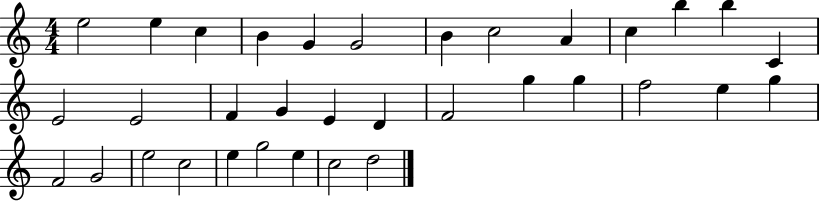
E5/h E5/q C5/q B4/q G4/q G4/h B4/q C5/h A4/q C5/q B5/q B5/q C4/q E4/h E4/h F4/q G4/q E4/q D4/q F4/h G5/q G5/q F5/h E5/q G5/q F4/h G4/h E5/h C5/h E5/q G5/h E5/q C5/h D5/h